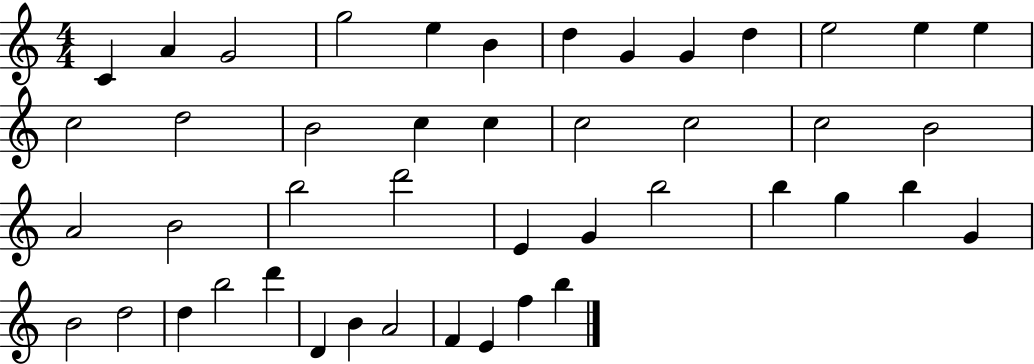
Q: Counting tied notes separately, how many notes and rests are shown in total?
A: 45